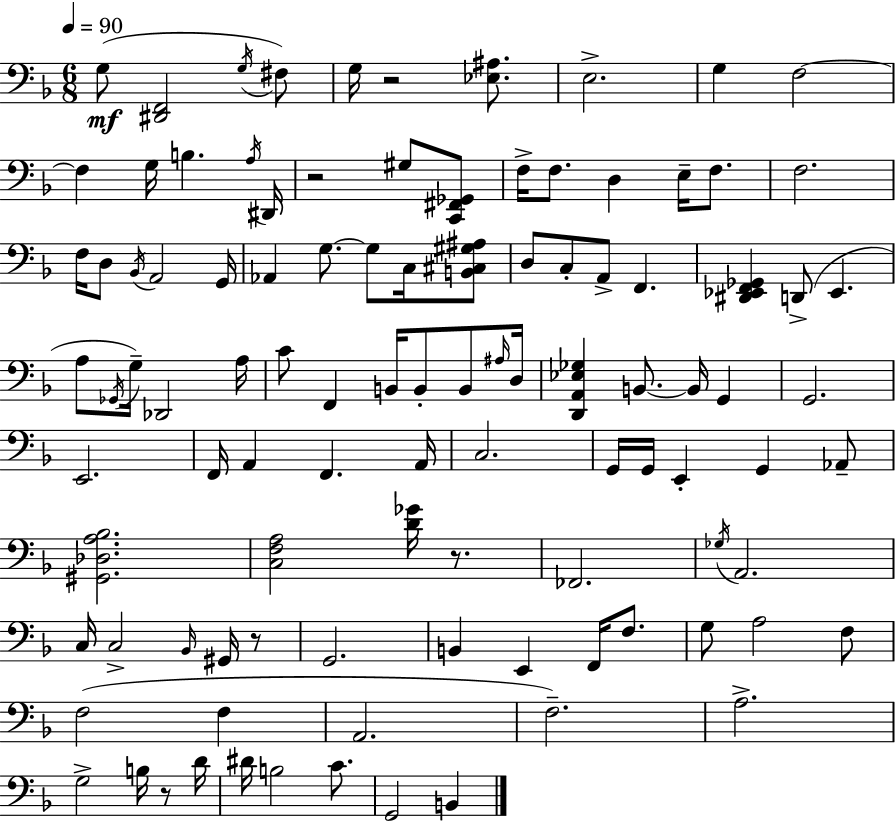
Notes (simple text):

G3/e [D#2,F2]/h {G3/s} F#3/e G3/s R/h [Eb3,A#3]/e. E3/h. G3/q F3/h F3/q G3/s B3/q. {A3/s} D#2/s R/h G#3/e [C2,F#2,Gb2]/e F3/s F3/e. D3/q E3/s F3/e. F3/h. F3/s D3/e {Bb2/s} A2/h G2/s Ab2/q G3/e. G3/e C3/s [B2,C#3,G#3,A#3]/e D3/e C3/e A2/e F2/q. [D#2,Eb2,F2,Gb2]/q D2/e Eb2/q. A3/e {Gb2/s} G3/s Db2/h A3/s C4/e F2/q B2/s B2/e B2/e {A#3/s} D3/s [D2,A2,Eb3,Gb3]/q B2/e. B2/s G2/q G2/h. E2/h. F2/s A2/q F2/q. A2/s C3/h. G2/s G2/s E2/q G2/q Ab2/e [G#2,Db3,A3,Bb3]/h. [C3,F3,A3]/h [D4,Gb4]/s R/e. Fb2/h. {Gb3/s} A2/h. C3/s C3/h {Bb2/s} G#2/s R/e G2/h. B2/q E2/q F2/s F3/e. G3/e A3/h F3/e F3/h F3/q A2/h. F3/h. A3/h. G3/h B3/s R/e D4/s D#4/s B3/h C4/e. G2/h B2/q